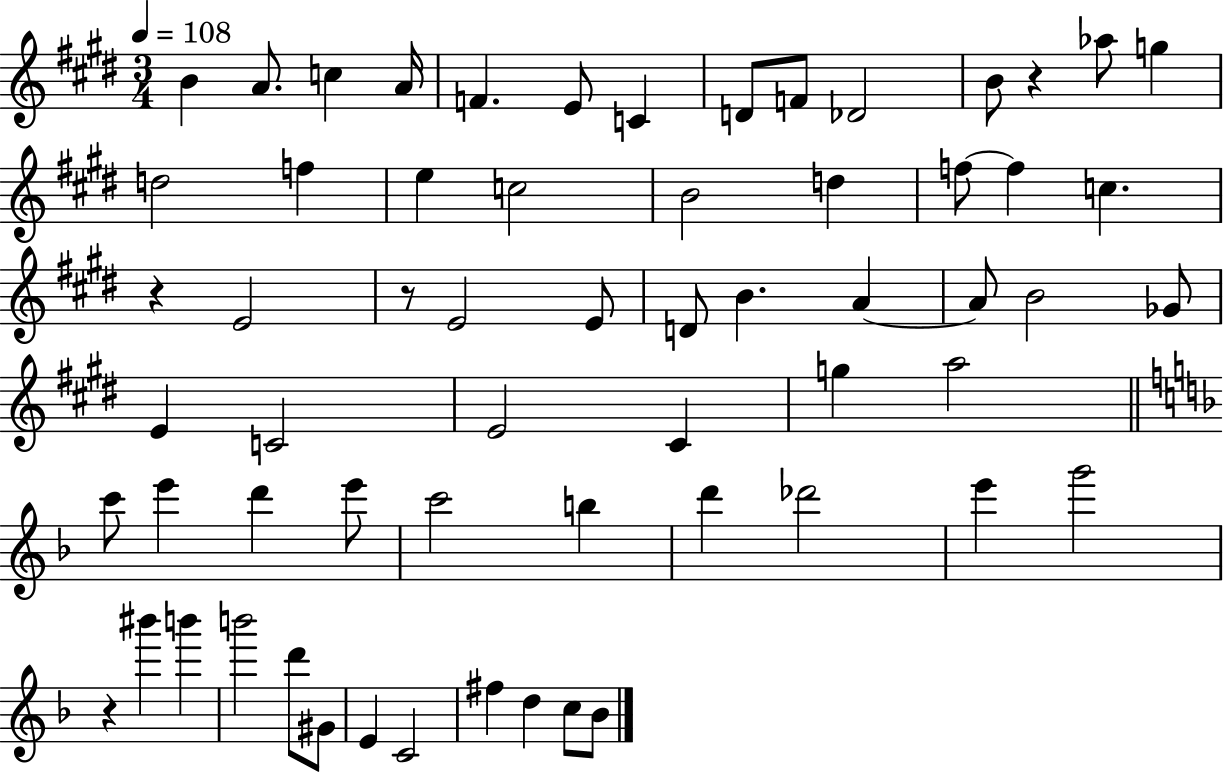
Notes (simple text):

B4/q A4/e. C5/q A4/s F4/q. E4/e C4/q D4/e F4/e Db4/h B4/e R/q Ab5/e G5/q D5/h F5/q E5/q C5/h B4/h D5/q F5/e F5/q C5/q. R/q E4/h R/e E4/h E4/e D4/e B4/q. A4/q A4/e B4/h Gb4/e E4/q C4/h E4/h C#4/q G5/q A5/h C6/e E6/q D6/q E6/e C6/h B5/q D6/q Db6/h E6/q G6/h R/q B#6/q B6/q B6/h D6/e G#4/e E4/q C4/h F#5/q D5/q C5/e Bb4/e